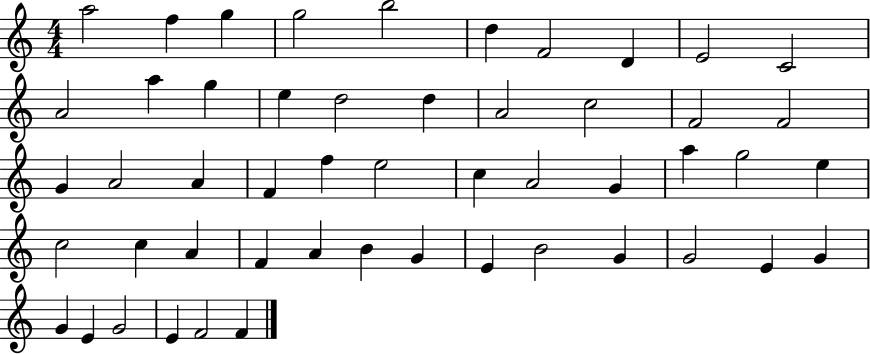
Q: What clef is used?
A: treble